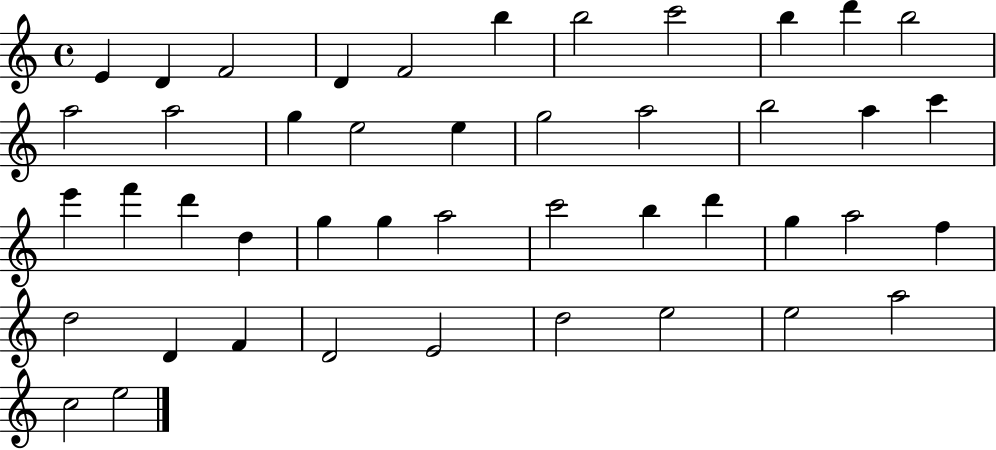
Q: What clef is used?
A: treble